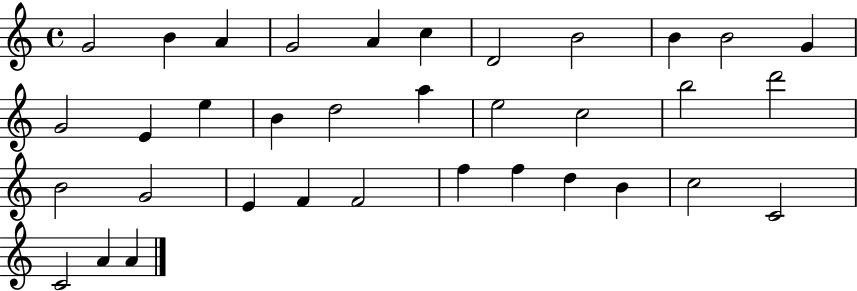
G4/h B4/q A4/q G4/h A4/q C5/q D4/h B4/h B4/q B4/h G4/q G4/h E4/q E5/q B4/q D5/h A5/q E5/h C5/h B5/h D6/h B4/h G4/h E4/q F4/q F4/h F5/q F5/q D5/q B4/q C5/h C4/h C4/h A4/q A4/q